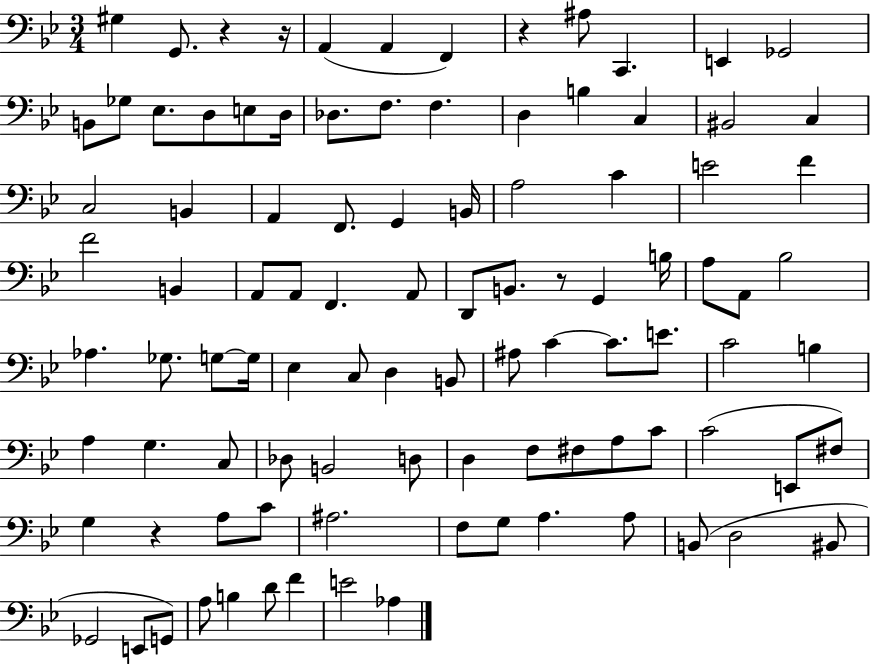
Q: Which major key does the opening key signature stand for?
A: Bb major